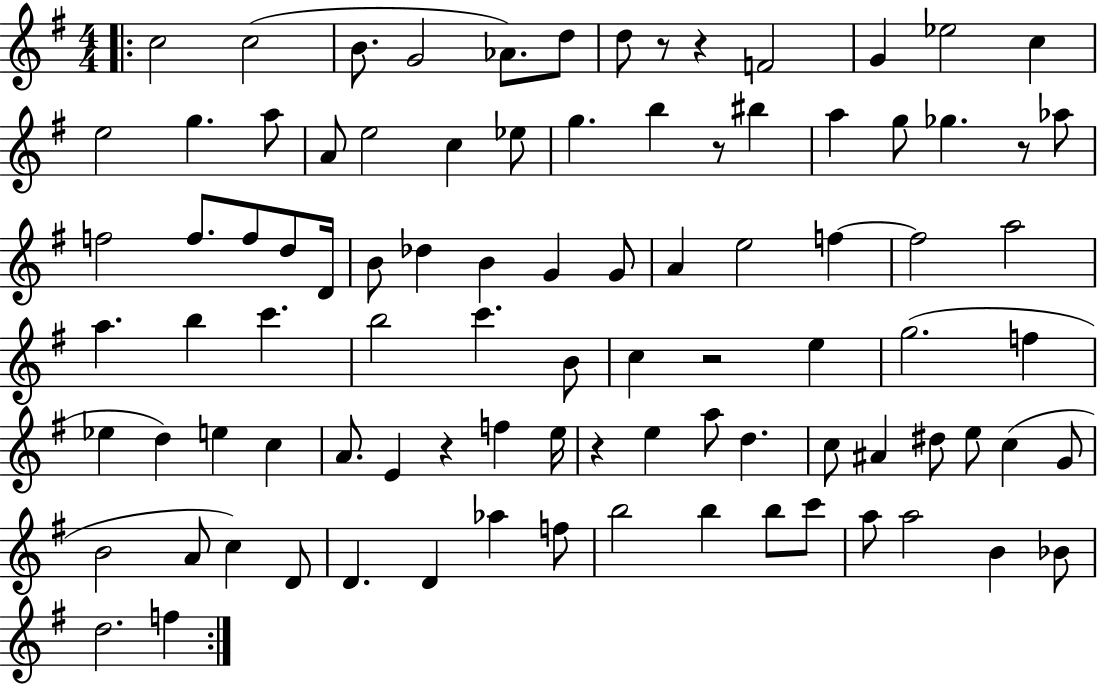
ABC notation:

X:1
T:
M:4/4
L:1/8
K:G
|: c4 (c4 | B3/2 G4 _A3/2) d | d z z2 =F4 | G2 _e4 c2 |
e4 g3 a | A e4 c2 _e | g3 b2 z ^b2 | a2 g _g3 z _a |
=f4 =f3/2 =f d D/2 | B _d2 B2 G2 G | A2 e4 =f2- | =f4 a4 |
a3 b2 c'3 | b4 c'3 B | c2 z4 e2 | (g6 =f2 |
_e2 d2) =e2 c2 | A3/2 E2 z2 =f2 e/2 | z2 e2 a d3 | c ^A2 ^d e (c2 G |
B4 A c2) D | D3 D2 _a2 =f | b4 b2 b c' | a a4 B2 _B |
d6 =f2 :|